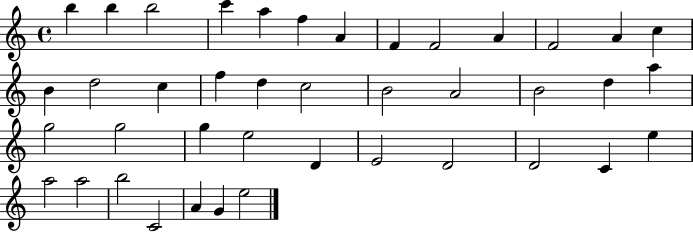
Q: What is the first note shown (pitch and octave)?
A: B5